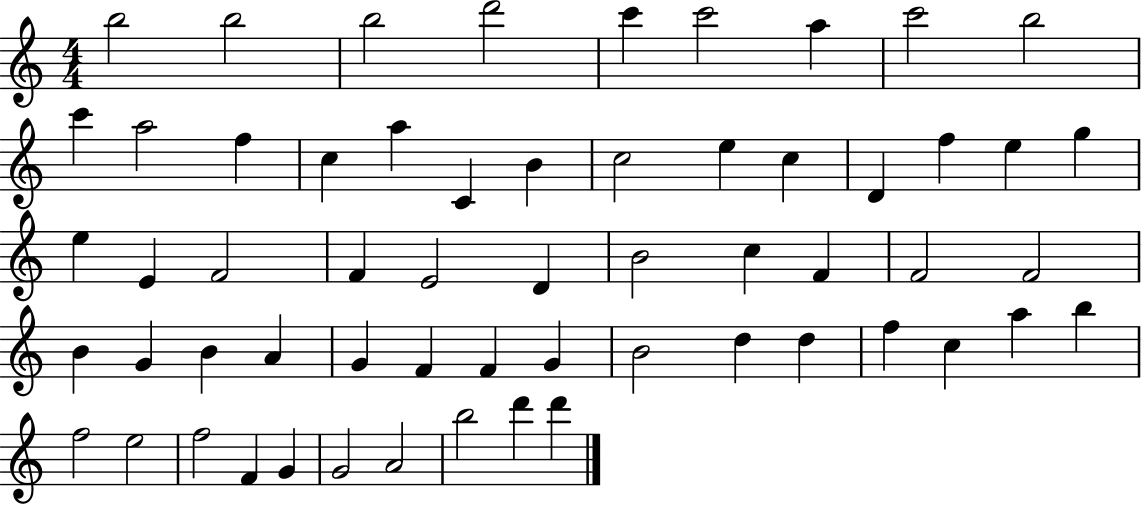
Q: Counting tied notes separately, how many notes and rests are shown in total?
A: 59